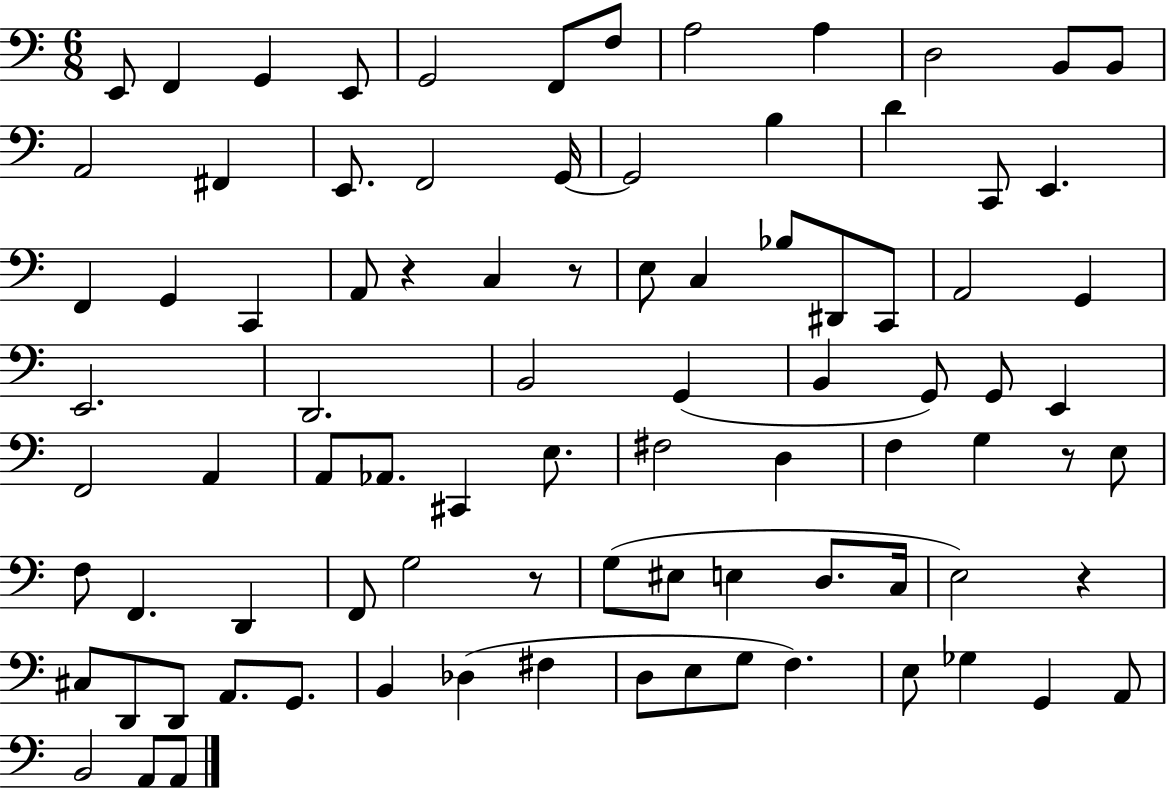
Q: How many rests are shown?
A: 5